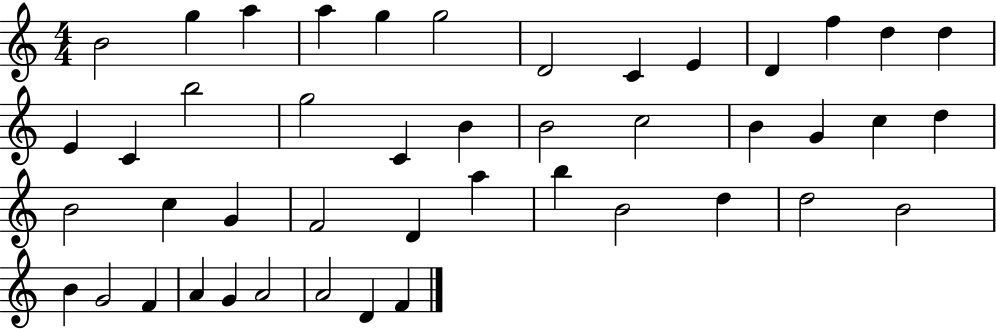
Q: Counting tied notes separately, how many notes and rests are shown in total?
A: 45